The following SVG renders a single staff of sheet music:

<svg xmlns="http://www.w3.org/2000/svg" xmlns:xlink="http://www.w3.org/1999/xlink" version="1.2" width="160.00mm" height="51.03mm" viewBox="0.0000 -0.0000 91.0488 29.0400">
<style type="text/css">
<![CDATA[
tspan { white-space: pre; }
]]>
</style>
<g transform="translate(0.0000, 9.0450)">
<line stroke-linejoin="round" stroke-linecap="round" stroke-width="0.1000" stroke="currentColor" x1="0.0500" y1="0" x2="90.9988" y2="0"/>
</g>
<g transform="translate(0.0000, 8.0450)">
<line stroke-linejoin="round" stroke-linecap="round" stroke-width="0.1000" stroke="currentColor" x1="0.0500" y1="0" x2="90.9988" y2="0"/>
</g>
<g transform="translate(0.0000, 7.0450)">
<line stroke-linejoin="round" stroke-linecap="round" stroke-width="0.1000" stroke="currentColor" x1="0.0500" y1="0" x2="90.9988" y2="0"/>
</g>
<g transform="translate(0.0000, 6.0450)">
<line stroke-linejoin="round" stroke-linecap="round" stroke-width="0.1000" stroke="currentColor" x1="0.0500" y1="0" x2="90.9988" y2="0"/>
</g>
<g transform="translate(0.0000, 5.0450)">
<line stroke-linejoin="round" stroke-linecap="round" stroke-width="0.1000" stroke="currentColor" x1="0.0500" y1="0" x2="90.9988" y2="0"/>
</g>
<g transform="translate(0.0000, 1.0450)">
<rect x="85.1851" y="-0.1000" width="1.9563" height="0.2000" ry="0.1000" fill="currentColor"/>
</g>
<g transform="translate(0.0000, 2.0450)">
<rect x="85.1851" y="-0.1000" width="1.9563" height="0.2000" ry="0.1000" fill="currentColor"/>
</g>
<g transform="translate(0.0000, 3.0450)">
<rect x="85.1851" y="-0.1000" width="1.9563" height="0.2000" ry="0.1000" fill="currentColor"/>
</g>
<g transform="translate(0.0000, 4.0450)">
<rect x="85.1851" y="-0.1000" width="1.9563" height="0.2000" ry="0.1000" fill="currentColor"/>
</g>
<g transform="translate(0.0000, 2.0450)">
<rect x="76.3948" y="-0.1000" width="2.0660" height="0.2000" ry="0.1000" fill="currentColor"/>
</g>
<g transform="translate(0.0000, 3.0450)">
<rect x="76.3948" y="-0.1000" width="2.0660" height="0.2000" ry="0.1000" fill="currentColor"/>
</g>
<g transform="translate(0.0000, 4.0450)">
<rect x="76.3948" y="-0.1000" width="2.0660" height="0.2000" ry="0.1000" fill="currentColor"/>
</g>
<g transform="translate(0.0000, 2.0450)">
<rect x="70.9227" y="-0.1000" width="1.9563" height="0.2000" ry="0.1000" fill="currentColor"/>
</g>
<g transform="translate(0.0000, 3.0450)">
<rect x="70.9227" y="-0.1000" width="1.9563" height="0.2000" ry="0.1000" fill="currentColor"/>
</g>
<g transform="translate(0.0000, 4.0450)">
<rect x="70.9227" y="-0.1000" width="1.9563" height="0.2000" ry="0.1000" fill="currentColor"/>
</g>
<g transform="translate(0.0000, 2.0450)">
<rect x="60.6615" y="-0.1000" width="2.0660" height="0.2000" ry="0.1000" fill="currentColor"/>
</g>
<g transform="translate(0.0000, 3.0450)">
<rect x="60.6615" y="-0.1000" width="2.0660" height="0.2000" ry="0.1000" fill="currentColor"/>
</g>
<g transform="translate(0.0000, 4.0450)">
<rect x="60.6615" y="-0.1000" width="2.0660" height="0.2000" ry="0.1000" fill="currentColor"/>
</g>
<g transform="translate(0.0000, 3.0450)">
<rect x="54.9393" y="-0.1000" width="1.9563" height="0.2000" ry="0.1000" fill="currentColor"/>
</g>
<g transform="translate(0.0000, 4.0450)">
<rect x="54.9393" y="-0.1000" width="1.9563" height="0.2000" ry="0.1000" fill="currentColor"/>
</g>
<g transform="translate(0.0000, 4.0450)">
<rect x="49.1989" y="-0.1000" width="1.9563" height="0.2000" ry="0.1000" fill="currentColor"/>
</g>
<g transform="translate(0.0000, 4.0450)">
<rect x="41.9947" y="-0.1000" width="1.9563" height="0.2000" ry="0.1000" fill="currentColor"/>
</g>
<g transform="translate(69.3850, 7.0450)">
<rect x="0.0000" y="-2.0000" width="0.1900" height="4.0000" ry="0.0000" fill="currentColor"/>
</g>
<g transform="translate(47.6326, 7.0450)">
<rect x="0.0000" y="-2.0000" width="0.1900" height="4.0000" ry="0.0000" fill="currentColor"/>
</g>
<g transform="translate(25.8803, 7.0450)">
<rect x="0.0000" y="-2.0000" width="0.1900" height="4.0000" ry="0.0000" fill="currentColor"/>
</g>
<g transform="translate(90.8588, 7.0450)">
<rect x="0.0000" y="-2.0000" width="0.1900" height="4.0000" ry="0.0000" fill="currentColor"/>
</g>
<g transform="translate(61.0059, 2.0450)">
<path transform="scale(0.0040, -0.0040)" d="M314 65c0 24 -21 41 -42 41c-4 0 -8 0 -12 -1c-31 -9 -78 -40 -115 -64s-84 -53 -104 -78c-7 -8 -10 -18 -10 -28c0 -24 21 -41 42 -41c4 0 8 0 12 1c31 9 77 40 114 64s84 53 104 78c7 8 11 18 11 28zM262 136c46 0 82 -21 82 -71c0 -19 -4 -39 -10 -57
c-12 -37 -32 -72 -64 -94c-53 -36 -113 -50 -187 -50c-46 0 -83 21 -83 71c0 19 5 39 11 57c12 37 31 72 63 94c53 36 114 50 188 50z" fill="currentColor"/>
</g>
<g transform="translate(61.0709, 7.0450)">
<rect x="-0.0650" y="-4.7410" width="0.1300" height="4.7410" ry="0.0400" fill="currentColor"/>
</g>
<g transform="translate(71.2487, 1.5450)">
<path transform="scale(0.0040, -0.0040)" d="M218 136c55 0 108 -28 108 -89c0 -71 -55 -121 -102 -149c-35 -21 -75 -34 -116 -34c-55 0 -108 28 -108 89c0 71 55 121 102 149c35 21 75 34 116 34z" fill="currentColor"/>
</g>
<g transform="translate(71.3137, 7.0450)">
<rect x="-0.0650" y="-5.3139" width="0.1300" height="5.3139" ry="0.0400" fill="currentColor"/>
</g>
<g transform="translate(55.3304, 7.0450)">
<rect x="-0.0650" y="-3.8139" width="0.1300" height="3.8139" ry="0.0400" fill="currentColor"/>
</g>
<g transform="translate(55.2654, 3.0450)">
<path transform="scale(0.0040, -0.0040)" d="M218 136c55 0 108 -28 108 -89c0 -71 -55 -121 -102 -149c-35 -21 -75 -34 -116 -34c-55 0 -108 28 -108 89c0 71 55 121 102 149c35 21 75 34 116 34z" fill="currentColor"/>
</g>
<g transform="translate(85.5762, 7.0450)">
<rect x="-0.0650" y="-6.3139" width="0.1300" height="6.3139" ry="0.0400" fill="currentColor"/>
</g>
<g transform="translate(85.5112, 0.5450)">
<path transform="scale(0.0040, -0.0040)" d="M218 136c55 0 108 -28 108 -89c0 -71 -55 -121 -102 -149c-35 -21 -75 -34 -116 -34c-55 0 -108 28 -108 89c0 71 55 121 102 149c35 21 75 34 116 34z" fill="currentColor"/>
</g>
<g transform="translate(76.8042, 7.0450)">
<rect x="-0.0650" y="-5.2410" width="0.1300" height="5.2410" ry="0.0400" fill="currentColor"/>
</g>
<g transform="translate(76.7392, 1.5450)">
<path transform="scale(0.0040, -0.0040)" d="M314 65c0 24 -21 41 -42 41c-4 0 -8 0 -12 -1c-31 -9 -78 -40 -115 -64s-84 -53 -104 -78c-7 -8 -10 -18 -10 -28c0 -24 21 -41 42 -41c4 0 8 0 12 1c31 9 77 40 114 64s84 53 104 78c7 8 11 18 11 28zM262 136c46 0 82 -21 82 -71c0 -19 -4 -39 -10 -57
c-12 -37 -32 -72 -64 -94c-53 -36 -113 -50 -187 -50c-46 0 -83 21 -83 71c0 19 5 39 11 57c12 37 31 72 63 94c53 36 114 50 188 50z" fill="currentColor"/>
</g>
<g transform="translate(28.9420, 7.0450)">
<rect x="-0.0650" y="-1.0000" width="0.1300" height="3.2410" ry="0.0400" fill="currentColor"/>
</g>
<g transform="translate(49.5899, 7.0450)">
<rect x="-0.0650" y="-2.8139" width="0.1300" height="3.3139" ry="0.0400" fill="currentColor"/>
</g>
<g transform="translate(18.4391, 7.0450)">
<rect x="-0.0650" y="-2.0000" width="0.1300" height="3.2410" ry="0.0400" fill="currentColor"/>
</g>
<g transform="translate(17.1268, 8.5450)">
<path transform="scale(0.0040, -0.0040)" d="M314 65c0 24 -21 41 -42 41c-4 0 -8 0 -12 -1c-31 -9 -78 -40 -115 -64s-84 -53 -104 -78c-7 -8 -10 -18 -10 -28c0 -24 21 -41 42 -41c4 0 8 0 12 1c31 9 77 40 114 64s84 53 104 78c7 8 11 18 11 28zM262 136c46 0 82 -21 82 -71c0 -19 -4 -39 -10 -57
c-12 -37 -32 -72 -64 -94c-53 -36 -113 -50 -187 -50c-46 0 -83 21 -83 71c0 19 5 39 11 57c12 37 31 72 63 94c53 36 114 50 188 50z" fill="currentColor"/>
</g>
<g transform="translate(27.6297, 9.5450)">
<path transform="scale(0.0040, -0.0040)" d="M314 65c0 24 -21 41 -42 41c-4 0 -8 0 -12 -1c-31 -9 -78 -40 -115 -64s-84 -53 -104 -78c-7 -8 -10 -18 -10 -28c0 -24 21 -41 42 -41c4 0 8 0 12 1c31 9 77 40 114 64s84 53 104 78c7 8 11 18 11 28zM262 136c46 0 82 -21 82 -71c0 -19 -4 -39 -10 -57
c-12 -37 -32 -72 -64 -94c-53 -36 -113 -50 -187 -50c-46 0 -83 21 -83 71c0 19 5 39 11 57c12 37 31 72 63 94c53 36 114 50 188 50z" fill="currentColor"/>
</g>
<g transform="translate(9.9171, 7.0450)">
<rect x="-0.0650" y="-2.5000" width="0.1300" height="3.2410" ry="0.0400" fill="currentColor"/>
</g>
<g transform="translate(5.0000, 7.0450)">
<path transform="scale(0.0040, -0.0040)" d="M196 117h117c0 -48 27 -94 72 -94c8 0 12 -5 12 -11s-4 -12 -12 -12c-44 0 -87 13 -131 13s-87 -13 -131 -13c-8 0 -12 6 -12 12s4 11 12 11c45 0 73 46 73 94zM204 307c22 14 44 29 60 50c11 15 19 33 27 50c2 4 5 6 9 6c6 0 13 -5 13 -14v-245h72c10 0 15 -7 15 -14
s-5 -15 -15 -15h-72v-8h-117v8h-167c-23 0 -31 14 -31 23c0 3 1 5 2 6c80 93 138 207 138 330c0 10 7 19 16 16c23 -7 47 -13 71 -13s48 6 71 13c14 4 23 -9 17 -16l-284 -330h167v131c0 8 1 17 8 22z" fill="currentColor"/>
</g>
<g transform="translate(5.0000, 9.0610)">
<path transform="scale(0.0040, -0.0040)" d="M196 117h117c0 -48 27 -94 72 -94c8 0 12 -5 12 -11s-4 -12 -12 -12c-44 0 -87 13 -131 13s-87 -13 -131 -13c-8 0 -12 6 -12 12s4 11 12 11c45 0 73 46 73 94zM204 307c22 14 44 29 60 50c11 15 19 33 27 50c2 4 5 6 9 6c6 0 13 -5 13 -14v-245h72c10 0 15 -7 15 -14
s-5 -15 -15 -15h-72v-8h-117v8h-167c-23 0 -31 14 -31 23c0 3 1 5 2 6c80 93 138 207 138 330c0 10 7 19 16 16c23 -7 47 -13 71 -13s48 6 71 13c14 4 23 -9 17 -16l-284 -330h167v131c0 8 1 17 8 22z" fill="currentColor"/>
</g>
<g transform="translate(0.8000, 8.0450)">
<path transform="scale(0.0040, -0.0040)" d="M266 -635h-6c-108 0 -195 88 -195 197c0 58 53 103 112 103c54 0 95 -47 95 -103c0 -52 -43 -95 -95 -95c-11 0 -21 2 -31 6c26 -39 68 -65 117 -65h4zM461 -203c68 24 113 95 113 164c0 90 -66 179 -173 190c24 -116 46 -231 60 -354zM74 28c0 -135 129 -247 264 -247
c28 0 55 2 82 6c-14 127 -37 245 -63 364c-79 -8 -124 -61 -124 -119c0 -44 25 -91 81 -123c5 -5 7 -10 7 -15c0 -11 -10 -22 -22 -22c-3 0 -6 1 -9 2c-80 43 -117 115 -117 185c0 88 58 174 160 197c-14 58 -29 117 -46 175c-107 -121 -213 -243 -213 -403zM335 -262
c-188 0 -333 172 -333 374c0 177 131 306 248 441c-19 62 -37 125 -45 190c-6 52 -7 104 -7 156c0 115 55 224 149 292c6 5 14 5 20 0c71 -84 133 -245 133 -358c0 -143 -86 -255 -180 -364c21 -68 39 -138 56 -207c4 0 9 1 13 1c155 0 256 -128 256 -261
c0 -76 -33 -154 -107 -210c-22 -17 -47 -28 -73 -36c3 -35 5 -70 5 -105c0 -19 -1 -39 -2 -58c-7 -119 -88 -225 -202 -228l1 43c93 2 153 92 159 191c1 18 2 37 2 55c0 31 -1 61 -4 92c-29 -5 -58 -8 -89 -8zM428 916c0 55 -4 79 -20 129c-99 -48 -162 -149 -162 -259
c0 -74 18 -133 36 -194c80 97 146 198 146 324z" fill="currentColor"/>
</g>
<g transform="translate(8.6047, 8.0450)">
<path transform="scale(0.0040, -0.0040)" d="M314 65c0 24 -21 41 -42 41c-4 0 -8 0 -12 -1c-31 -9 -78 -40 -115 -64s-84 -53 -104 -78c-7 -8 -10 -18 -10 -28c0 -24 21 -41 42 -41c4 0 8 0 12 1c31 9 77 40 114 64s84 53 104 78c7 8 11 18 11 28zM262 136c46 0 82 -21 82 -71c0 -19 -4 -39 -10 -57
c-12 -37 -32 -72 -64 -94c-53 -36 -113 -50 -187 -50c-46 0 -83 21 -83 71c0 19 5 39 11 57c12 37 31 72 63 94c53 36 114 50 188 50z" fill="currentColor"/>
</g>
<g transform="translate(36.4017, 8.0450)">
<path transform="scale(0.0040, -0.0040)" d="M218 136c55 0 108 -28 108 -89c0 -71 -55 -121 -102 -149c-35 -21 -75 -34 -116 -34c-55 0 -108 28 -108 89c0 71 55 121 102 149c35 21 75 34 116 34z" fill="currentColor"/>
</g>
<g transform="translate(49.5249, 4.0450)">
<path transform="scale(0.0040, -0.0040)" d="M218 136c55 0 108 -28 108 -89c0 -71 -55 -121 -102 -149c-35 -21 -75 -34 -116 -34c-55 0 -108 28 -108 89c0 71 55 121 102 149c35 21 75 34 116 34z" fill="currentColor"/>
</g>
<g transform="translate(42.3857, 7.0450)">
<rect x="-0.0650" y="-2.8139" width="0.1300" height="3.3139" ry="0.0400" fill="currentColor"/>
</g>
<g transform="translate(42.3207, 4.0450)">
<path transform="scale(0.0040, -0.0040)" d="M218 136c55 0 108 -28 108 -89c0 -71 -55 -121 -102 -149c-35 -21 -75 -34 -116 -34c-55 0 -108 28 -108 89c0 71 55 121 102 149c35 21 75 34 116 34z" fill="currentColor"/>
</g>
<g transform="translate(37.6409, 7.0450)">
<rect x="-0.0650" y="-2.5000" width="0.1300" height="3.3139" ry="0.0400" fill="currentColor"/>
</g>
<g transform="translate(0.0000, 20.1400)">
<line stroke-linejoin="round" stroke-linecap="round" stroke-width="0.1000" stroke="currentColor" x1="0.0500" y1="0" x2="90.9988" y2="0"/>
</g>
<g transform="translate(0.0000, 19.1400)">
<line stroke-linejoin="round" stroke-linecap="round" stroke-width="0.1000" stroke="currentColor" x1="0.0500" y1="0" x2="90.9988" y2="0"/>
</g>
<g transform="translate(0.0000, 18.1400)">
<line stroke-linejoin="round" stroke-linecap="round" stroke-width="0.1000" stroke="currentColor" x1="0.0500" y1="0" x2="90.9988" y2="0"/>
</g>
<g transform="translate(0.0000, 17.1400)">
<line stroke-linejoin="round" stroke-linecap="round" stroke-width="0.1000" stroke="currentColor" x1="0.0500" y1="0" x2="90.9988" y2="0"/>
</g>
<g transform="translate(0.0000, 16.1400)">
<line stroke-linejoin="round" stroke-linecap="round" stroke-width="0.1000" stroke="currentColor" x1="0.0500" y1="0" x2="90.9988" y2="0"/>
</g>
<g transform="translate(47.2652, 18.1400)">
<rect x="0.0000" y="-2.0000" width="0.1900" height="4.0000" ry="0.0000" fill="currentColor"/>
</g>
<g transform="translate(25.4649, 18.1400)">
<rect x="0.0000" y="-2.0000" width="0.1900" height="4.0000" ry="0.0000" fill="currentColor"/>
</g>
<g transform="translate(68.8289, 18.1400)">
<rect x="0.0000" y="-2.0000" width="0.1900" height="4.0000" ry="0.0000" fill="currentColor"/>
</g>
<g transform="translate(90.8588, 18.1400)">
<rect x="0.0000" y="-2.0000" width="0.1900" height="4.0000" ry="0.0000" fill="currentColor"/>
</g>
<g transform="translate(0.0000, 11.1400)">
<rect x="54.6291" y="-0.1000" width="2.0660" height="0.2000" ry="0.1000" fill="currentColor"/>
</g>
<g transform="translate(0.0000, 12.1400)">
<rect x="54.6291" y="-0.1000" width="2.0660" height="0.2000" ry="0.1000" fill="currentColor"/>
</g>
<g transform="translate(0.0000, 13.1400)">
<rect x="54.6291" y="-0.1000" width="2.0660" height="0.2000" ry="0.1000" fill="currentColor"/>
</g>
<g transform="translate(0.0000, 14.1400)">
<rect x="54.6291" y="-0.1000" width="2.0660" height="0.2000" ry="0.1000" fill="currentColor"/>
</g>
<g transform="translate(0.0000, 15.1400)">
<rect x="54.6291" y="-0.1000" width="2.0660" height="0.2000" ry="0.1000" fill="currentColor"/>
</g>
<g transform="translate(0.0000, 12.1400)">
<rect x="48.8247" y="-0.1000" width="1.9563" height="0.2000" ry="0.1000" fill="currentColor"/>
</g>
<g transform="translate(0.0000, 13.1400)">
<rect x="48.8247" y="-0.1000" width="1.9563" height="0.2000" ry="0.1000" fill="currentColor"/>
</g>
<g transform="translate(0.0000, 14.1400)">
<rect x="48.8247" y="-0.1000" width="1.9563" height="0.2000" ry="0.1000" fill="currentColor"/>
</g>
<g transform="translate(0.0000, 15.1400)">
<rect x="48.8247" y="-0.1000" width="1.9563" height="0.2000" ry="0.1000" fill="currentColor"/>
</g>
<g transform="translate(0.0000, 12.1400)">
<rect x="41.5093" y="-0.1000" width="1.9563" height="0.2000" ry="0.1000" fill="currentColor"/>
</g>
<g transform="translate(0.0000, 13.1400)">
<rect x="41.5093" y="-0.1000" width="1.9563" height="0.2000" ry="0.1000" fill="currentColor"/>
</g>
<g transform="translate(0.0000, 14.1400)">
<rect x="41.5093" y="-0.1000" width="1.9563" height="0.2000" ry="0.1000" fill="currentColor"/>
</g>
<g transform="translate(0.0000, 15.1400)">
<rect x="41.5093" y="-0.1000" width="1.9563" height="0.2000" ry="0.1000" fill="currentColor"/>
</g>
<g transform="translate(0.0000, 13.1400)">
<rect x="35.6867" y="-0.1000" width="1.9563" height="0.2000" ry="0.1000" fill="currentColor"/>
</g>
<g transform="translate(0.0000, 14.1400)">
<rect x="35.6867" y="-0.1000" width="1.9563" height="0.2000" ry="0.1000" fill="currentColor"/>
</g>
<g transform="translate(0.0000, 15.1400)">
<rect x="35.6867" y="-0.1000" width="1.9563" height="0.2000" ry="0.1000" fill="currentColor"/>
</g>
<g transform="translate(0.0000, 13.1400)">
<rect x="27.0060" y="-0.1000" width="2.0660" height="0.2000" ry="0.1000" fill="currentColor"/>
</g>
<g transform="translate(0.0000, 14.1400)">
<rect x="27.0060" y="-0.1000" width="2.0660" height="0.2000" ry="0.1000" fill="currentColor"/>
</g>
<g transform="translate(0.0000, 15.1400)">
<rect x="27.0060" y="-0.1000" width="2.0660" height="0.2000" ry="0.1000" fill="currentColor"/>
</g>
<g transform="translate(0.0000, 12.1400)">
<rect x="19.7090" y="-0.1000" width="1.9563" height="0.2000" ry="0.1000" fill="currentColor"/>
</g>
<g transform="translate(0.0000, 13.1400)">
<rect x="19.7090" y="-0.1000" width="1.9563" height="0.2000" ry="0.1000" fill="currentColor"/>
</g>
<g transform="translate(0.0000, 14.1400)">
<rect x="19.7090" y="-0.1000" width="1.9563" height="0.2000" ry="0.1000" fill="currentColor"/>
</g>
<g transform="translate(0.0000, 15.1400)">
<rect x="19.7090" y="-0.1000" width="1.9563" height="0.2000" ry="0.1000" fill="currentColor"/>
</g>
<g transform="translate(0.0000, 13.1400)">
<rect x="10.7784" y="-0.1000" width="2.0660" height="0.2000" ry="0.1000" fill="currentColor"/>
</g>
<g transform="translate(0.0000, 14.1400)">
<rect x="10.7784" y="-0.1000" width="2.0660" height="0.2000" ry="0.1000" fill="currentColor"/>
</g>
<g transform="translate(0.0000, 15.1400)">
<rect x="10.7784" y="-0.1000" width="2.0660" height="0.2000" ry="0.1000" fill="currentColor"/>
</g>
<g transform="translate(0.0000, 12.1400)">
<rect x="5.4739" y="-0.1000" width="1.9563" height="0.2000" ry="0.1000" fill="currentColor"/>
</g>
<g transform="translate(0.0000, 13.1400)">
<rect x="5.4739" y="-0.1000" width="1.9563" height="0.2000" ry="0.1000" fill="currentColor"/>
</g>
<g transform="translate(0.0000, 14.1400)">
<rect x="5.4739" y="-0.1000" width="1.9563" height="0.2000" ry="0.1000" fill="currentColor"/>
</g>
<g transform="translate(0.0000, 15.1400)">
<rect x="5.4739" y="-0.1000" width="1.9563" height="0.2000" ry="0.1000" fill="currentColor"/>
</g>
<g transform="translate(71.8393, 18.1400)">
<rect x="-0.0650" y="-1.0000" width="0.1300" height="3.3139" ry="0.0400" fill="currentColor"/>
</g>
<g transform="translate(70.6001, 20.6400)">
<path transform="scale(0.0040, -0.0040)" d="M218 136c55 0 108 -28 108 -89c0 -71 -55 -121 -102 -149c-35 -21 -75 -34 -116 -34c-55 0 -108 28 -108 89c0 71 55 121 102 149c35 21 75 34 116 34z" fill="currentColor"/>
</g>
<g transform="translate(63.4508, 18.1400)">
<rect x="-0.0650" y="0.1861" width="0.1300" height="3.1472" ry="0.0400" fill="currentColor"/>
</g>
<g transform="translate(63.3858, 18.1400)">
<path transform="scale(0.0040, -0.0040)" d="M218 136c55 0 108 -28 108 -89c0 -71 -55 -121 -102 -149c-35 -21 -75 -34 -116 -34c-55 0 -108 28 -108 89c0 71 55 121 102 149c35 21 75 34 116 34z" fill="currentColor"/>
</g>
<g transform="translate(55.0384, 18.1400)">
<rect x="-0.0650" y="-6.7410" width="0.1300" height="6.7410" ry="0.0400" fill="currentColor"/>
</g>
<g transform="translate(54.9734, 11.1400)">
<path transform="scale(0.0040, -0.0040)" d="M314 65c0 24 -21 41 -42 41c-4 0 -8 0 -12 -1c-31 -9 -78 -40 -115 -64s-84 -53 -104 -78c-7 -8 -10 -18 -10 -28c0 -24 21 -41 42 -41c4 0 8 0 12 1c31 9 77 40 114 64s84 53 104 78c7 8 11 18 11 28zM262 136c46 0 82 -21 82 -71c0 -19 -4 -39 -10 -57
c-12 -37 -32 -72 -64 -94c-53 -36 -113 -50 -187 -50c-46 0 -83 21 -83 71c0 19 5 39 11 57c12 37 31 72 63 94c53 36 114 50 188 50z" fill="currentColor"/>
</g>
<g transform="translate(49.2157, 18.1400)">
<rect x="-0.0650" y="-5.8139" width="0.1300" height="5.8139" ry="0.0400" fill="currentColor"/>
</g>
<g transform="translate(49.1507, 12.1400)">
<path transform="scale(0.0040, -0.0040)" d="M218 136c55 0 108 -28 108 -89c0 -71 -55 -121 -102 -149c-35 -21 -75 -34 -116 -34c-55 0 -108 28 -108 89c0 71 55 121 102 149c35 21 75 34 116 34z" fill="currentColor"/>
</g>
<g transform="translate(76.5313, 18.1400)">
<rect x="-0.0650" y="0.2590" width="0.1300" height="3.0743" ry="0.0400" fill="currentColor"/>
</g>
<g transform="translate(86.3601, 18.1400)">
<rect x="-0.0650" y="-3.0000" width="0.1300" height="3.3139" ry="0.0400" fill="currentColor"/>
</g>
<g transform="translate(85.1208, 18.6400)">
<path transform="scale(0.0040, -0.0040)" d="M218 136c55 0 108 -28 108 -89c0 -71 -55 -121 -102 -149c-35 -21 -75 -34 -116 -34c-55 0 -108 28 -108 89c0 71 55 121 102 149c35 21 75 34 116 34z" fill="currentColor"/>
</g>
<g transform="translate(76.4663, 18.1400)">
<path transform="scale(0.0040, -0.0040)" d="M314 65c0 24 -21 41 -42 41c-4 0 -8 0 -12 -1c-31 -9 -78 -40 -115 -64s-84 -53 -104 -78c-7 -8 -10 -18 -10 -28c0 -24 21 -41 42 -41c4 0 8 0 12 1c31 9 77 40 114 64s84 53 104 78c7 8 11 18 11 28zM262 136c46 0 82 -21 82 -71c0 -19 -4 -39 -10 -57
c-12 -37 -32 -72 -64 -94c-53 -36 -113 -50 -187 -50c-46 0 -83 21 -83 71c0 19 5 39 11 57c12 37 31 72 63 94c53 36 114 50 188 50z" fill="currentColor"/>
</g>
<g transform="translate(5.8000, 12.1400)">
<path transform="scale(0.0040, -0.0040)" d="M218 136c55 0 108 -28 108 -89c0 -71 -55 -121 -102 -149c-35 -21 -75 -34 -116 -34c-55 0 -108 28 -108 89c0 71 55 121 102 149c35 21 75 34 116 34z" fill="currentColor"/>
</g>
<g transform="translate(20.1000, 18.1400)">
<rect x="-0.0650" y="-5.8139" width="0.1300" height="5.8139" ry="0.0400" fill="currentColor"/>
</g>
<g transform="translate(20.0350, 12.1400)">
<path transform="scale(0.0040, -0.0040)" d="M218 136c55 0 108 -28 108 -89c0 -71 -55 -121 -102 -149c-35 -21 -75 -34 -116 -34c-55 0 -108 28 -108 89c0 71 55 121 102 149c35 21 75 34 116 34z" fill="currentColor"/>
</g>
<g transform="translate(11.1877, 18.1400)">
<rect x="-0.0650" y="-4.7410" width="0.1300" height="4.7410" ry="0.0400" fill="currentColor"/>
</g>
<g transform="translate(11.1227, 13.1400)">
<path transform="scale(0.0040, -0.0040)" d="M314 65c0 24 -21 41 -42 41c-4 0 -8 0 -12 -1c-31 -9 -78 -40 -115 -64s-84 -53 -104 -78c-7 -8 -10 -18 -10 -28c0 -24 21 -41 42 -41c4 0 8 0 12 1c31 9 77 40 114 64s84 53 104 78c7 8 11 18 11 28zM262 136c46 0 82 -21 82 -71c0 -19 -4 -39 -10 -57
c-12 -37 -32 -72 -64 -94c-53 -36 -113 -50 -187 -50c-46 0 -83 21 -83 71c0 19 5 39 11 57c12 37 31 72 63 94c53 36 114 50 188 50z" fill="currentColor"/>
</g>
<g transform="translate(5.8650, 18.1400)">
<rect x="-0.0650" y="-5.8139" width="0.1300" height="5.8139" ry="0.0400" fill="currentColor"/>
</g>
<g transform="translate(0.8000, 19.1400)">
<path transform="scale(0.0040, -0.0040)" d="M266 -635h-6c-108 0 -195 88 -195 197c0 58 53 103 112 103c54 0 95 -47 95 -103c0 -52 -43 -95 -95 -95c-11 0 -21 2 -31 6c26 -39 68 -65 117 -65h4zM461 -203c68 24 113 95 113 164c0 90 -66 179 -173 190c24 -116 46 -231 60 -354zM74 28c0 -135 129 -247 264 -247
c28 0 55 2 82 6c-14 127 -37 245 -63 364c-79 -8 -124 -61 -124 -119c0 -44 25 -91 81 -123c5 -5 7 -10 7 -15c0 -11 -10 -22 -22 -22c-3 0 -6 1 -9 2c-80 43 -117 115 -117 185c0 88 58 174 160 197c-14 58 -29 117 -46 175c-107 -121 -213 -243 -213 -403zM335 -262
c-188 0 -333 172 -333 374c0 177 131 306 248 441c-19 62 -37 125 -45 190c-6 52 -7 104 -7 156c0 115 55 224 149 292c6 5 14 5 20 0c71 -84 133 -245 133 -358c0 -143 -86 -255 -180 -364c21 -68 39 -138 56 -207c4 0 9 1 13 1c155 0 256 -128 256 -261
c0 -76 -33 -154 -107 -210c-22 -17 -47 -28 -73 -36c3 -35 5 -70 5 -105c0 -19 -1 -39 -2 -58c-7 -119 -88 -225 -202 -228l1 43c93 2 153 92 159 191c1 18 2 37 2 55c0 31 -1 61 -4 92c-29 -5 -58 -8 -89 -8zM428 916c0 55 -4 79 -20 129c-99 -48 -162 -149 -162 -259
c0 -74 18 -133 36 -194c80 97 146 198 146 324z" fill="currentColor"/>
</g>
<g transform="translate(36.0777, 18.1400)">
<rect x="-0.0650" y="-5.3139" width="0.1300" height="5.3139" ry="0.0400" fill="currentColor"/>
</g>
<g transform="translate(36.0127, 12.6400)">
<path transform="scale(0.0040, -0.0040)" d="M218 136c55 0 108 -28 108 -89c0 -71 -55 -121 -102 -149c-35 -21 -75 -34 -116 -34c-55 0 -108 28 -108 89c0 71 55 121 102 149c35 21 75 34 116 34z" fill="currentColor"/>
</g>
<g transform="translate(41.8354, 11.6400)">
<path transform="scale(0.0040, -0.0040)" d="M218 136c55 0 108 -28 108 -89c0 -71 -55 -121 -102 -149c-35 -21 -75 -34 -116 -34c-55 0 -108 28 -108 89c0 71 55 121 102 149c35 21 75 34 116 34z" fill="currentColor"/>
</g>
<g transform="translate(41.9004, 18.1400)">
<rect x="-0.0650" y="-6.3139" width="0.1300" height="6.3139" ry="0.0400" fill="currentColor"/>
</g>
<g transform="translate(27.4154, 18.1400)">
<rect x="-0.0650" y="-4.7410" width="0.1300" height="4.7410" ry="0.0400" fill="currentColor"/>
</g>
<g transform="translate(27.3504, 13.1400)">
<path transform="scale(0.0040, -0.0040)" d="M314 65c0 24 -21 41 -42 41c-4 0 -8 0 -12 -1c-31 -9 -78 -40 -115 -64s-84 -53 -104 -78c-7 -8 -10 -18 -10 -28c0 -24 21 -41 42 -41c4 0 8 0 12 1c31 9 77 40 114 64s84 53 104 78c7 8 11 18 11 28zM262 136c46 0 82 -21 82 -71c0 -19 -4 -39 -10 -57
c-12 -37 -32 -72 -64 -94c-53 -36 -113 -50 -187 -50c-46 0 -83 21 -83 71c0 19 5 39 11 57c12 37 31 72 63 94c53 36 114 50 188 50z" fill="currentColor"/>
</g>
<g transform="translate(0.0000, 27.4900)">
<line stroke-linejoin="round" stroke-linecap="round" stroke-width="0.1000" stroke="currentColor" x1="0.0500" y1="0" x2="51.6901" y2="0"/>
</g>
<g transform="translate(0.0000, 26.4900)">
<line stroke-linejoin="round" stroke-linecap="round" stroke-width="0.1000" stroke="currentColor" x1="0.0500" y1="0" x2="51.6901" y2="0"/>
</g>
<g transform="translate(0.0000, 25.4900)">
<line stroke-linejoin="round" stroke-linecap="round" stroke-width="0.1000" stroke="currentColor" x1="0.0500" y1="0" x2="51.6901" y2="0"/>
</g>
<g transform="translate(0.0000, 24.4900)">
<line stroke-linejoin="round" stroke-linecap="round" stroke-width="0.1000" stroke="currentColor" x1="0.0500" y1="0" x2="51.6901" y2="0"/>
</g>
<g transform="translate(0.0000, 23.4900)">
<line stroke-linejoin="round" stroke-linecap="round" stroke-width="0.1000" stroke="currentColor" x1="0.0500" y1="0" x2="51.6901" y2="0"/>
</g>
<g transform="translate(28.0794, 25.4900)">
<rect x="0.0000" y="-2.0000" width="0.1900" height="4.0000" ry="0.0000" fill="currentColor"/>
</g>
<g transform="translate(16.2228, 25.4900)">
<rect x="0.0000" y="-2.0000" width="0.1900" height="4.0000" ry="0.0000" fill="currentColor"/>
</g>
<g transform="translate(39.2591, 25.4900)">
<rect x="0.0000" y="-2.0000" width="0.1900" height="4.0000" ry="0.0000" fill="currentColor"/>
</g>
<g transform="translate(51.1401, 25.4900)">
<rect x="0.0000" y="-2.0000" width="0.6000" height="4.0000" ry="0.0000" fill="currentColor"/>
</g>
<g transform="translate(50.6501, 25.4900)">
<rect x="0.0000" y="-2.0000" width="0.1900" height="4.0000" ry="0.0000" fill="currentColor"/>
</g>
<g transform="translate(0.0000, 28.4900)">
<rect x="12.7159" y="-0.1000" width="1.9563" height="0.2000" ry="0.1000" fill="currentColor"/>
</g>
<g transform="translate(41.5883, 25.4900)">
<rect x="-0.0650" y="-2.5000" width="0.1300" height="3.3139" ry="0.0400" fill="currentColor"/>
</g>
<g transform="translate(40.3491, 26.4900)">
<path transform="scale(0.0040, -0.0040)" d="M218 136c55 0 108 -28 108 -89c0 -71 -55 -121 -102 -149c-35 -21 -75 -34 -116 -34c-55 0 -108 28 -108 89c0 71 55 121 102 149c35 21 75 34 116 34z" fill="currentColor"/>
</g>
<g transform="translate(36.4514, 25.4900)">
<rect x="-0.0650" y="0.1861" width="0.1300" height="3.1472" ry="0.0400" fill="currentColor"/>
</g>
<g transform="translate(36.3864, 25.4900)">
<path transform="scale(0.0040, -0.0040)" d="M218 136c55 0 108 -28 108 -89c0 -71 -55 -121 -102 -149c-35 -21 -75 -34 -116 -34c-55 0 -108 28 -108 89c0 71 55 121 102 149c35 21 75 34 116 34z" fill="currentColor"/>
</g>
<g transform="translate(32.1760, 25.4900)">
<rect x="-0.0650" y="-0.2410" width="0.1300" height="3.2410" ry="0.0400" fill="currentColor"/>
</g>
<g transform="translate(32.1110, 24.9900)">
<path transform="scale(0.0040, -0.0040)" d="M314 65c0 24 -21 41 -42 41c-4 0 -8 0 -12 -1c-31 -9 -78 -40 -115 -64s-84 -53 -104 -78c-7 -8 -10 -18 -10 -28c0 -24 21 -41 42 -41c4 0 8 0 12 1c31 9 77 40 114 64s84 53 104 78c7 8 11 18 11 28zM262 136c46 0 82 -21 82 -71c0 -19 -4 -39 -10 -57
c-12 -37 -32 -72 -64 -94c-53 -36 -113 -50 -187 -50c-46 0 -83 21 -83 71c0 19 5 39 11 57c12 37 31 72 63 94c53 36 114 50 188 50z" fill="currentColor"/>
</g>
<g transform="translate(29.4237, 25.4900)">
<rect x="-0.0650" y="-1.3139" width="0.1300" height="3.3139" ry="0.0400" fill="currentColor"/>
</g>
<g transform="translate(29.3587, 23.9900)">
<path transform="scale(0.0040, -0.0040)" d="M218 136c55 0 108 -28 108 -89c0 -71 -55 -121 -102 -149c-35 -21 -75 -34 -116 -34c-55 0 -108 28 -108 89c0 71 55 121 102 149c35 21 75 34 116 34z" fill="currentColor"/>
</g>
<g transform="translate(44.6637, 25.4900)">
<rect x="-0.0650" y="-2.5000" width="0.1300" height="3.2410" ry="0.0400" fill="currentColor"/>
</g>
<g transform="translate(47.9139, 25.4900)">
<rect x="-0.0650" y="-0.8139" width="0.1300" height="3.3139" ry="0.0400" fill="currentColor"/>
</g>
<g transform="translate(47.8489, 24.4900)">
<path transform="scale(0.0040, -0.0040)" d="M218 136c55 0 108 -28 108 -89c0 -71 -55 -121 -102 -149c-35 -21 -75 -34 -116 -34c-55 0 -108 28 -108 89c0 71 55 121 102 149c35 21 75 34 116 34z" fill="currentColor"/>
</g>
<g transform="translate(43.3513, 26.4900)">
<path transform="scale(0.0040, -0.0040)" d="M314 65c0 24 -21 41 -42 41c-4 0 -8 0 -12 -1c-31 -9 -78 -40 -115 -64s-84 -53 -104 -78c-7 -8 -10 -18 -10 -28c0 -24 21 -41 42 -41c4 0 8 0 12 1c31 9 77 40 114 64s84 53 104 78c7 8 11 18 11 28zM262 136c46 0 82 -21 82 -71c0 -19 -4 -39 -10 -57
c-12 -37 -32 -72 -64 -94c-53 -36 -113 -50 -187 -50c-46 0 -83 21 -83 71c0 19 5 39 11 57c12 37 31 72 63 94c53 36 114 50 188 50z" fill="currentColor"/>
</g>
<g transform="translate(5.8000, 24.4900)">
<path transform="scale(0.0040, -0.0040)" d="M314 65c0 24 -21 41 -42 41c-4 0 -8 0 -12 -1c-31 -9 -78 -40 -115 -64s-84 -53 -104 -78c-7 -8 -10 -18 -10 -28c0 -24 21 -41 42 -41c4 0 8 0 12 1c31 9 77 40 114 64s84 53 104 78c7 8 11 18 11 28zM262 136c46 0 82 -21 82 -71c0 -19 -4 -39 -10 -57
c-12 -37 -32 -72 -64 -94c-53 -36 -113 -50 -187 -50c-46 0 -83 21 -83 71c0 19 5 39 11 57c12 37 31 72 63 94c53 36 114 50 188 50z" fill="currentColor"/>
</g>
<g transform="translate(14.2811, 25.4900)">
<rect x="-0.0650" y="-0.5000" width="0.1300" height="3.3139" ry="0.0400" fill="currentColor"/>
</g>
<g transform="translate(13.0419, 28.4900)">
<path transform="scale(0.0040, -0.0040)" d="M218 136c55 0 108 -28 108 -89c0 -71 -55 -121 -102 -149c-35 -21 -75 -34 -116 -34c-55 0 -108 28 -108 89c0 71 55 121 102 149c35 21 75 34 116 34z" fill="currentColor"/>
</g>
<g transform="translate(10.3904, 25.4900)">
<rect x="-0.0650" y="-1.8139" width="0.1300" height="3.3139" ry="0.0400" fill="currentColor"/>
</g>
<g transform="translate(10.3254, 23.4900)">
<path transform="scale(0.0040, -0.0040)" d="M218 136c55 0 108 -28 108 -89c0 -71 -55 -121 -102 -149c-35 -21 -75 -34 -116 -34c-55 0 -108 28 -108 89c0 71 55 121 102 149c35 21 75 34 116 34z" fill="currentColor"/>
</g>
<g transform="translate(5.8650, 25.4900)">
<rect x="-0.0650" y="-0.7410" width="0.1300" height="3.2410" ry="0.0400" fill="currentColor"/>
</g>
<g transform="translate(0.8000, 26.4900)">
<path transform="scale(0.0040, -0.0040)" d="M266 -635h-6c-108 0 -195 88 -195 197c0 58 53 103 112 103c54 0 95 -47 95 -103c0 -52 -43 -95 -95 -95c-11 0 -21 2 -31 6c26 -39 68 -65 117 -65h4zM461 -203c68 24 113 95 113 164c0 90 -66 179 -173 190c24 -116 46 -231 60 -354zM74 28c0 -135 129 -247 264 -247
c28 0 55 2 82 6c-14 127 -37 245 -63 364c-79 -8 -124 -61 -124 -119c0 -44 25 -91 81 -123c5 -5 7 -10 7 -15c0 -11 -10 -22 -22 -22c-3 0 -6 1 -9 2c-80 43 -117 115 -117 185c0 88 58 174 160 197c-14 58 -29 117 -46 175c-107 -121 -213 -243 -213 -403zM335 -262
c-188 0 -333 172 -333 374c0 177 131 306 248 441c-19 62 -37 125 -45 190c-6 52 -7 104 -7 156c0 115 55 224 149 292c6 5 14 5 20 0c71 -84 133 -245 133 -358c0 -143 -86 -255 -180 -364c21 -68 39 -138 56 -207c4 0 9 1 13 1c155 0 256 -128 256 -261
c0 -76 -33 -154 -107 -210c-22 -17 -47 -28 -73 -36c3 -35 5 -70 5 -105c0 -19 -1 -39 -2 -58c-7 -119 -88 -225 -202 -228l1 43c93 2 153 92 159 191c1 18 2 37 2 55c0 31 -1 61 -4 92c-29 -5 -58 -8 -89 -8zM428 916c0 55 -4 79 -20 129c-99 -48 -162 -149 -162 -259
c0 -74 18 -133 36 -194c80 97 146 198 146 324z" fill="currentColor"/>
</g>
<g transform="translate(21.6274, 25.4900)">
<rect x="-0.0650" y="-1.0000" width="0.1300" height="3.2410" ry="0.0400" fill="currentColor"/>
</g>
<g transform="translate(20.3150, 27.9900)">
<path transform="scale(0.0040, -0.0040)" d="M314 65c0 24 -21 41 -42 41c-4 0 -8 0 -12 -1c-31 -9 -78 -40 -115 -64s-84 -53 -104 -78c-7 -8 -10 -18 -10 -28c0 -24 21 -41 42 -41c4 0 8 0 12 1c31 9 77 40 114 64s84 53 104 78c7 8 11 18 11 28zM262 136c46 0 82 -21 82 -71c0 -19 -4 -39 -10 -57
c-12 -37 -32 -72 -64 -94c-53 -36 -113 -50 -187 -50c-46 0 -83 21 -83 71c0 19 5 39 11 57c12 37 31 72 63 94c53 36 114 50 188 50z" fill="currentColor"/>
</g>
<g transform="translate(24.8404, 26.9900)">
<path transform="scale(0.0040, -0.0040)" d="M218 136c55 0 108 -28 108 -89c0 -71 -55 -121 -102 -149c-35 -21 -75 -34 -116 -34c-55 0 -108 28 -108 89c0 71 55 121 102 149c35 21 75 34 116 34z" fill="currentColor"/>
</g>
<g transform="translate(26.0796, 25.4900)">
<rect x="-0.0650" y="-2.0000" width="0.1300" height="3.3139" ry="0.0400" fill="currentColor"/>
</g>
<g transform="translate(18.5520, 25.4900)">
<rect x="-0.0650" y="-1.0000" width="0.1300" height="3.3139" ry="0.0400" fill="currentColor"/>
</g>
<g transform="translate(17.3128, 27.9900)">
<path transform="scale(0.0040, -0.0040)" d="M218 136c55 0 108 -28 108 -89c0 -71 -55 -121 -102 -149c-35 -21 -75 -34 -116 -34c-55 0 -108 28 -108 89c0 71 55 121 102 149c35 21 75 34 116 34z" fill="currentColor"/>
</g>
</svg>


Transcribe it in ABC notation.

X:1
T:
M:4/4
L:1/8
K:C
G4 F4 | D4 G2 a2 | a2 c'2 e'4 | f'2 f'4 a'2 |
g'2 e'4 g'2 | e'4 f'2 a'2 | g'2 b'4 B2 | D2 B4 A2 |
d4 f2 C2 | D2 D4 F2 | e2 c4 B2 | G2 G4 d2 |]